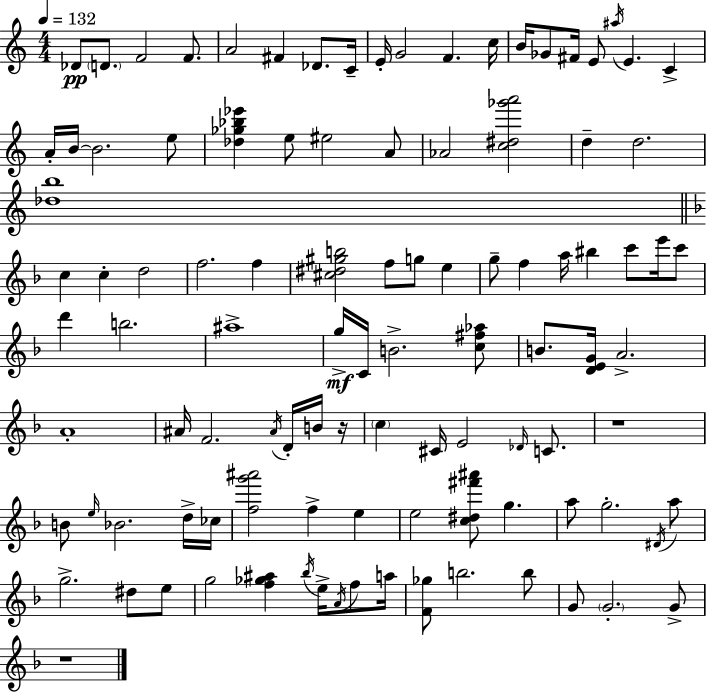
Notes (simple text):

Db4/e D4/e. F4/h F4/e. A4/h F#4/q Db4/e. C4/s E4/s G4/h F4/q. C5/s B4/s Gb4/e F#4/s E4/e {A#5/s} E4/q. C4/q A4/s B4/s B4/h. E5/e [Db5,Gb5,Bb5,Eb6]/q E5/e E#5/h A4/e Ab4/h [C5,D#5,Gb6,A6]/h D5/q D5/h. [Db5,B5]/w C5/q C5/q D5/h F5/h. F5/q [C#5,D#5,G#5,B5]/h F5/e G5/e E5/q G5/e F5/q A5/s B#5/q C6/e E6/s C6/e D6/q B5/h. A#5/w G5/s C4/s B4/h. [C5,F#5,Ab5]/e B4/e. [D4,E4,G4]/s A4/h. A4/w A#4/s F4/h. {A#4/s} D4/s B4/s R/s C5/q C#4/s E4/h {Db4/s} C4/e. R/w B4/e {E5/s} Bb4/h. D5/s Cb5/s [F5,G6,A#6]/h F5/q E5/q E5/h [C5,D#5,F#6,A#6]/e G5/q. A5/e G5/h. {D#4/s} A5/e G5/h. D#5/e E5/e G5/h [F5,Gb5,A#5]/q {Bb5/s} E5/s {A4/s} F5/e A5/s [F4,Gb5]/e B5/h. B5/e G4/e G4/h. G4/e R/w